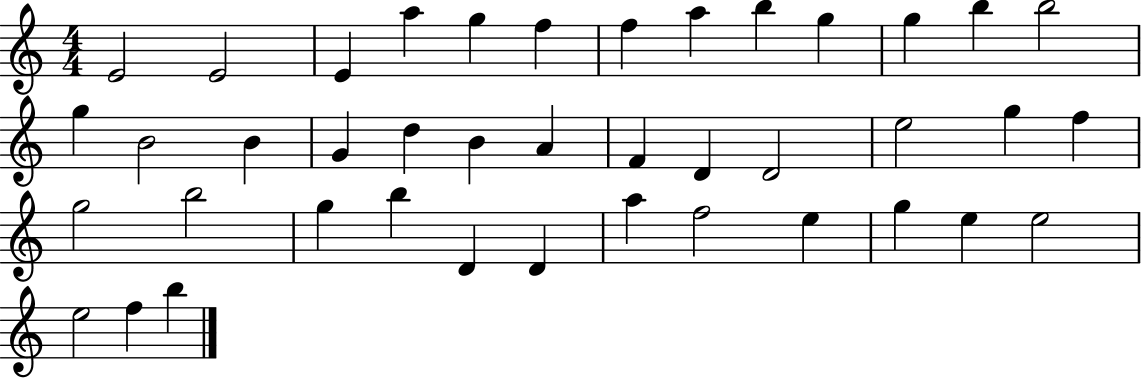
X:1
T:
M:4/4
L:1/8
K:C
E4 E4 | E2 a2 g2 f2 | f2 a2 b2 g2 | g2 b2 b4 |
g2 B4 B2 | G2 d2 B2 A2 | F2 D2 D4 | e4 g2 f2 |
g4 b4 | g2 b2 D2 D2 | a2 f4 e2 | g2 e2 e4 |
e4 f2 b2 |]